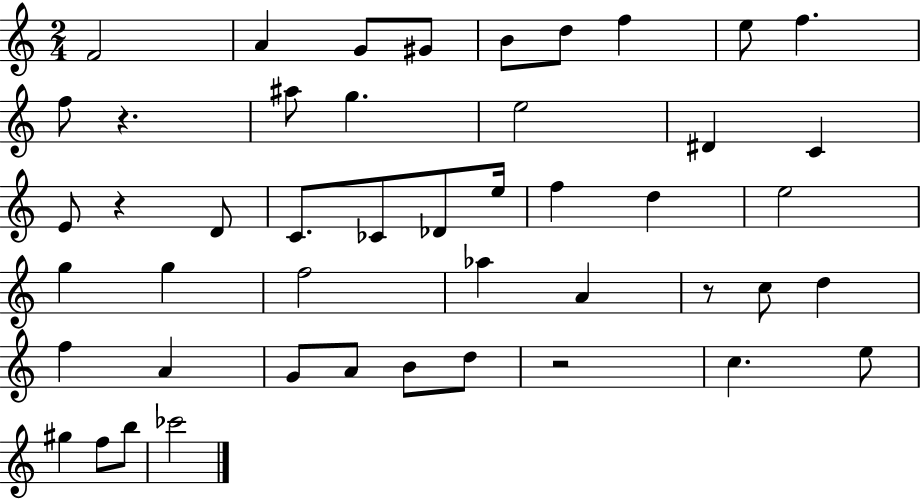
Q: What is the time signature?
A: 2/4